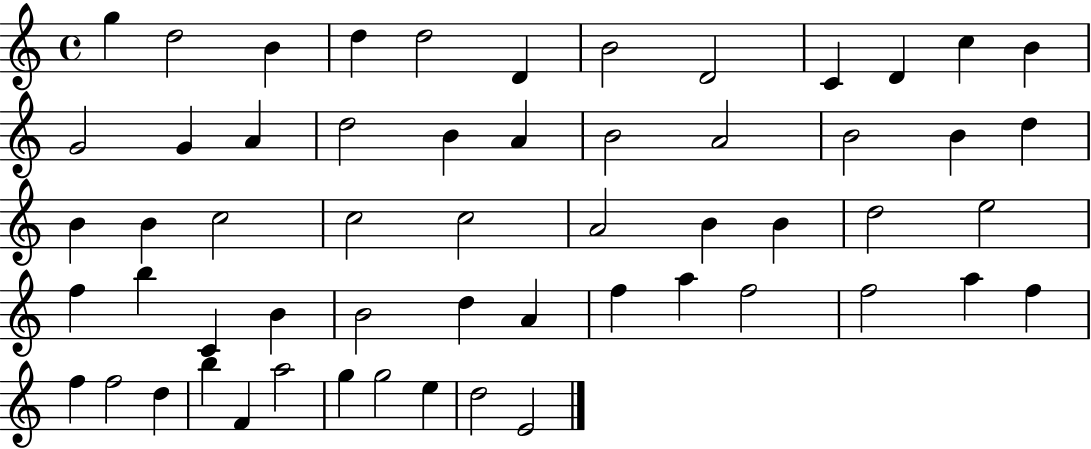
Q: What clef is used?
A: treble